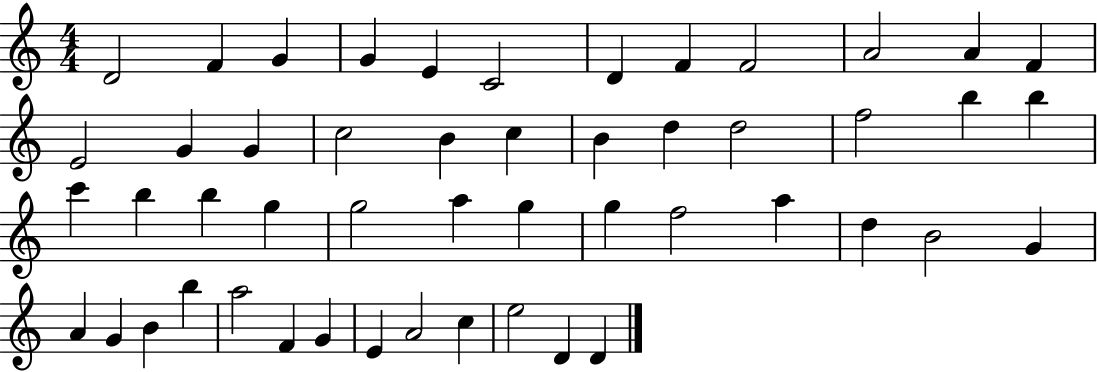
D4/h F4/q G4/q G4/q E4/q C4/h D4/q F4/q F4/h A4/h A4/q F4/q E4/h G4/q G4/q C5/h B4/q C5/q B4/q D5/q D5/h F5/h B5/q B5/q C6/q B5/q B5/q G5/q G5/h A5/q G5/q G5/q F5/h A5/q D5/q B4/h G4/q A4/q G4/q B4/q B5/q A5/h F4/q G4/q E4/q A4/h C5/q E5/h D4/q D4/q